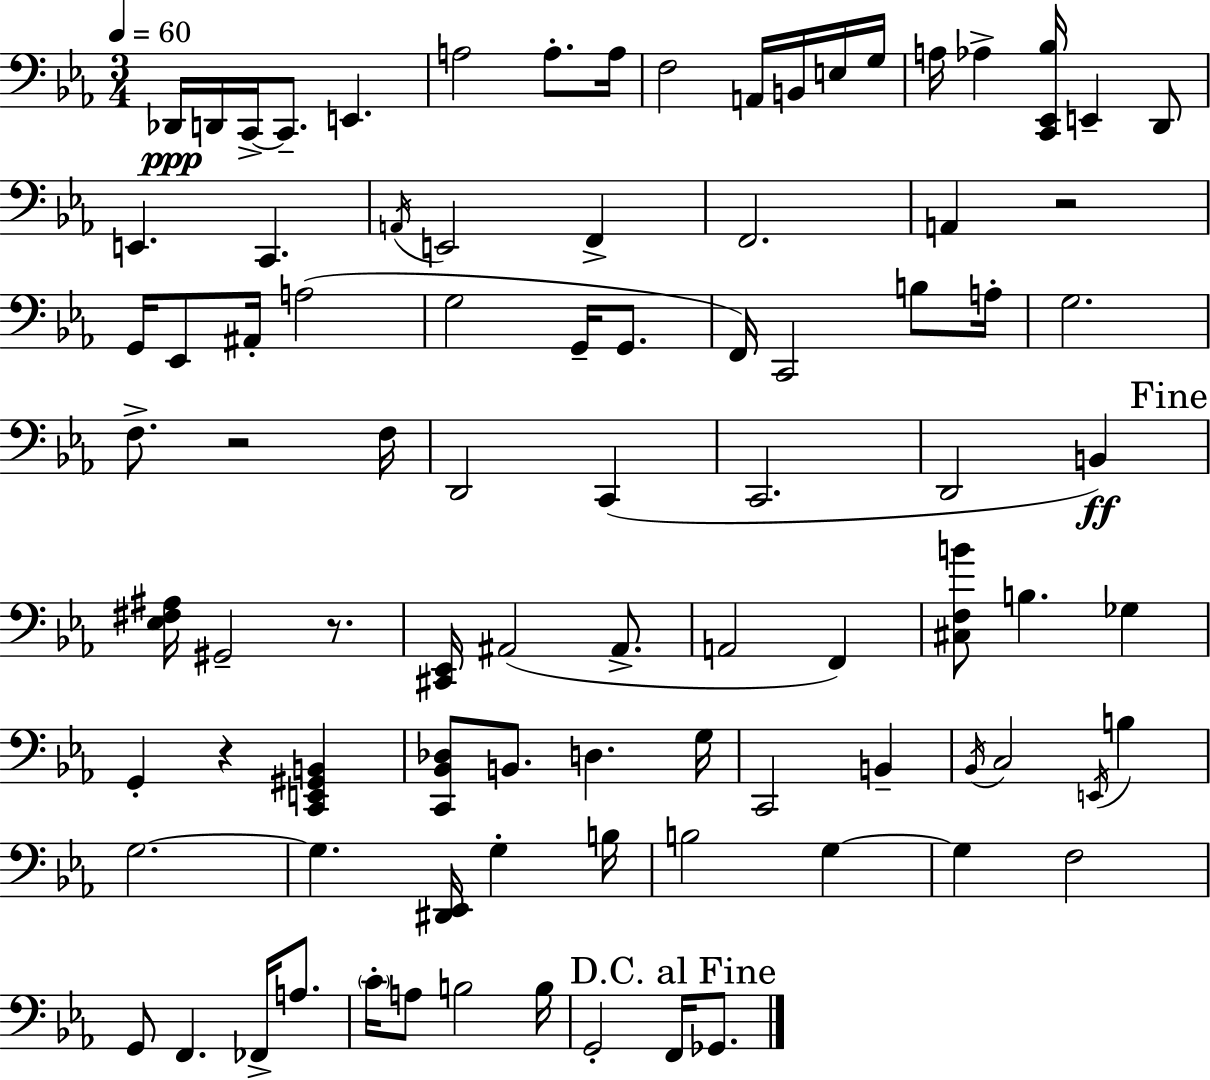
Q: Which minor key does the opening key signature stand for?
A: C minor